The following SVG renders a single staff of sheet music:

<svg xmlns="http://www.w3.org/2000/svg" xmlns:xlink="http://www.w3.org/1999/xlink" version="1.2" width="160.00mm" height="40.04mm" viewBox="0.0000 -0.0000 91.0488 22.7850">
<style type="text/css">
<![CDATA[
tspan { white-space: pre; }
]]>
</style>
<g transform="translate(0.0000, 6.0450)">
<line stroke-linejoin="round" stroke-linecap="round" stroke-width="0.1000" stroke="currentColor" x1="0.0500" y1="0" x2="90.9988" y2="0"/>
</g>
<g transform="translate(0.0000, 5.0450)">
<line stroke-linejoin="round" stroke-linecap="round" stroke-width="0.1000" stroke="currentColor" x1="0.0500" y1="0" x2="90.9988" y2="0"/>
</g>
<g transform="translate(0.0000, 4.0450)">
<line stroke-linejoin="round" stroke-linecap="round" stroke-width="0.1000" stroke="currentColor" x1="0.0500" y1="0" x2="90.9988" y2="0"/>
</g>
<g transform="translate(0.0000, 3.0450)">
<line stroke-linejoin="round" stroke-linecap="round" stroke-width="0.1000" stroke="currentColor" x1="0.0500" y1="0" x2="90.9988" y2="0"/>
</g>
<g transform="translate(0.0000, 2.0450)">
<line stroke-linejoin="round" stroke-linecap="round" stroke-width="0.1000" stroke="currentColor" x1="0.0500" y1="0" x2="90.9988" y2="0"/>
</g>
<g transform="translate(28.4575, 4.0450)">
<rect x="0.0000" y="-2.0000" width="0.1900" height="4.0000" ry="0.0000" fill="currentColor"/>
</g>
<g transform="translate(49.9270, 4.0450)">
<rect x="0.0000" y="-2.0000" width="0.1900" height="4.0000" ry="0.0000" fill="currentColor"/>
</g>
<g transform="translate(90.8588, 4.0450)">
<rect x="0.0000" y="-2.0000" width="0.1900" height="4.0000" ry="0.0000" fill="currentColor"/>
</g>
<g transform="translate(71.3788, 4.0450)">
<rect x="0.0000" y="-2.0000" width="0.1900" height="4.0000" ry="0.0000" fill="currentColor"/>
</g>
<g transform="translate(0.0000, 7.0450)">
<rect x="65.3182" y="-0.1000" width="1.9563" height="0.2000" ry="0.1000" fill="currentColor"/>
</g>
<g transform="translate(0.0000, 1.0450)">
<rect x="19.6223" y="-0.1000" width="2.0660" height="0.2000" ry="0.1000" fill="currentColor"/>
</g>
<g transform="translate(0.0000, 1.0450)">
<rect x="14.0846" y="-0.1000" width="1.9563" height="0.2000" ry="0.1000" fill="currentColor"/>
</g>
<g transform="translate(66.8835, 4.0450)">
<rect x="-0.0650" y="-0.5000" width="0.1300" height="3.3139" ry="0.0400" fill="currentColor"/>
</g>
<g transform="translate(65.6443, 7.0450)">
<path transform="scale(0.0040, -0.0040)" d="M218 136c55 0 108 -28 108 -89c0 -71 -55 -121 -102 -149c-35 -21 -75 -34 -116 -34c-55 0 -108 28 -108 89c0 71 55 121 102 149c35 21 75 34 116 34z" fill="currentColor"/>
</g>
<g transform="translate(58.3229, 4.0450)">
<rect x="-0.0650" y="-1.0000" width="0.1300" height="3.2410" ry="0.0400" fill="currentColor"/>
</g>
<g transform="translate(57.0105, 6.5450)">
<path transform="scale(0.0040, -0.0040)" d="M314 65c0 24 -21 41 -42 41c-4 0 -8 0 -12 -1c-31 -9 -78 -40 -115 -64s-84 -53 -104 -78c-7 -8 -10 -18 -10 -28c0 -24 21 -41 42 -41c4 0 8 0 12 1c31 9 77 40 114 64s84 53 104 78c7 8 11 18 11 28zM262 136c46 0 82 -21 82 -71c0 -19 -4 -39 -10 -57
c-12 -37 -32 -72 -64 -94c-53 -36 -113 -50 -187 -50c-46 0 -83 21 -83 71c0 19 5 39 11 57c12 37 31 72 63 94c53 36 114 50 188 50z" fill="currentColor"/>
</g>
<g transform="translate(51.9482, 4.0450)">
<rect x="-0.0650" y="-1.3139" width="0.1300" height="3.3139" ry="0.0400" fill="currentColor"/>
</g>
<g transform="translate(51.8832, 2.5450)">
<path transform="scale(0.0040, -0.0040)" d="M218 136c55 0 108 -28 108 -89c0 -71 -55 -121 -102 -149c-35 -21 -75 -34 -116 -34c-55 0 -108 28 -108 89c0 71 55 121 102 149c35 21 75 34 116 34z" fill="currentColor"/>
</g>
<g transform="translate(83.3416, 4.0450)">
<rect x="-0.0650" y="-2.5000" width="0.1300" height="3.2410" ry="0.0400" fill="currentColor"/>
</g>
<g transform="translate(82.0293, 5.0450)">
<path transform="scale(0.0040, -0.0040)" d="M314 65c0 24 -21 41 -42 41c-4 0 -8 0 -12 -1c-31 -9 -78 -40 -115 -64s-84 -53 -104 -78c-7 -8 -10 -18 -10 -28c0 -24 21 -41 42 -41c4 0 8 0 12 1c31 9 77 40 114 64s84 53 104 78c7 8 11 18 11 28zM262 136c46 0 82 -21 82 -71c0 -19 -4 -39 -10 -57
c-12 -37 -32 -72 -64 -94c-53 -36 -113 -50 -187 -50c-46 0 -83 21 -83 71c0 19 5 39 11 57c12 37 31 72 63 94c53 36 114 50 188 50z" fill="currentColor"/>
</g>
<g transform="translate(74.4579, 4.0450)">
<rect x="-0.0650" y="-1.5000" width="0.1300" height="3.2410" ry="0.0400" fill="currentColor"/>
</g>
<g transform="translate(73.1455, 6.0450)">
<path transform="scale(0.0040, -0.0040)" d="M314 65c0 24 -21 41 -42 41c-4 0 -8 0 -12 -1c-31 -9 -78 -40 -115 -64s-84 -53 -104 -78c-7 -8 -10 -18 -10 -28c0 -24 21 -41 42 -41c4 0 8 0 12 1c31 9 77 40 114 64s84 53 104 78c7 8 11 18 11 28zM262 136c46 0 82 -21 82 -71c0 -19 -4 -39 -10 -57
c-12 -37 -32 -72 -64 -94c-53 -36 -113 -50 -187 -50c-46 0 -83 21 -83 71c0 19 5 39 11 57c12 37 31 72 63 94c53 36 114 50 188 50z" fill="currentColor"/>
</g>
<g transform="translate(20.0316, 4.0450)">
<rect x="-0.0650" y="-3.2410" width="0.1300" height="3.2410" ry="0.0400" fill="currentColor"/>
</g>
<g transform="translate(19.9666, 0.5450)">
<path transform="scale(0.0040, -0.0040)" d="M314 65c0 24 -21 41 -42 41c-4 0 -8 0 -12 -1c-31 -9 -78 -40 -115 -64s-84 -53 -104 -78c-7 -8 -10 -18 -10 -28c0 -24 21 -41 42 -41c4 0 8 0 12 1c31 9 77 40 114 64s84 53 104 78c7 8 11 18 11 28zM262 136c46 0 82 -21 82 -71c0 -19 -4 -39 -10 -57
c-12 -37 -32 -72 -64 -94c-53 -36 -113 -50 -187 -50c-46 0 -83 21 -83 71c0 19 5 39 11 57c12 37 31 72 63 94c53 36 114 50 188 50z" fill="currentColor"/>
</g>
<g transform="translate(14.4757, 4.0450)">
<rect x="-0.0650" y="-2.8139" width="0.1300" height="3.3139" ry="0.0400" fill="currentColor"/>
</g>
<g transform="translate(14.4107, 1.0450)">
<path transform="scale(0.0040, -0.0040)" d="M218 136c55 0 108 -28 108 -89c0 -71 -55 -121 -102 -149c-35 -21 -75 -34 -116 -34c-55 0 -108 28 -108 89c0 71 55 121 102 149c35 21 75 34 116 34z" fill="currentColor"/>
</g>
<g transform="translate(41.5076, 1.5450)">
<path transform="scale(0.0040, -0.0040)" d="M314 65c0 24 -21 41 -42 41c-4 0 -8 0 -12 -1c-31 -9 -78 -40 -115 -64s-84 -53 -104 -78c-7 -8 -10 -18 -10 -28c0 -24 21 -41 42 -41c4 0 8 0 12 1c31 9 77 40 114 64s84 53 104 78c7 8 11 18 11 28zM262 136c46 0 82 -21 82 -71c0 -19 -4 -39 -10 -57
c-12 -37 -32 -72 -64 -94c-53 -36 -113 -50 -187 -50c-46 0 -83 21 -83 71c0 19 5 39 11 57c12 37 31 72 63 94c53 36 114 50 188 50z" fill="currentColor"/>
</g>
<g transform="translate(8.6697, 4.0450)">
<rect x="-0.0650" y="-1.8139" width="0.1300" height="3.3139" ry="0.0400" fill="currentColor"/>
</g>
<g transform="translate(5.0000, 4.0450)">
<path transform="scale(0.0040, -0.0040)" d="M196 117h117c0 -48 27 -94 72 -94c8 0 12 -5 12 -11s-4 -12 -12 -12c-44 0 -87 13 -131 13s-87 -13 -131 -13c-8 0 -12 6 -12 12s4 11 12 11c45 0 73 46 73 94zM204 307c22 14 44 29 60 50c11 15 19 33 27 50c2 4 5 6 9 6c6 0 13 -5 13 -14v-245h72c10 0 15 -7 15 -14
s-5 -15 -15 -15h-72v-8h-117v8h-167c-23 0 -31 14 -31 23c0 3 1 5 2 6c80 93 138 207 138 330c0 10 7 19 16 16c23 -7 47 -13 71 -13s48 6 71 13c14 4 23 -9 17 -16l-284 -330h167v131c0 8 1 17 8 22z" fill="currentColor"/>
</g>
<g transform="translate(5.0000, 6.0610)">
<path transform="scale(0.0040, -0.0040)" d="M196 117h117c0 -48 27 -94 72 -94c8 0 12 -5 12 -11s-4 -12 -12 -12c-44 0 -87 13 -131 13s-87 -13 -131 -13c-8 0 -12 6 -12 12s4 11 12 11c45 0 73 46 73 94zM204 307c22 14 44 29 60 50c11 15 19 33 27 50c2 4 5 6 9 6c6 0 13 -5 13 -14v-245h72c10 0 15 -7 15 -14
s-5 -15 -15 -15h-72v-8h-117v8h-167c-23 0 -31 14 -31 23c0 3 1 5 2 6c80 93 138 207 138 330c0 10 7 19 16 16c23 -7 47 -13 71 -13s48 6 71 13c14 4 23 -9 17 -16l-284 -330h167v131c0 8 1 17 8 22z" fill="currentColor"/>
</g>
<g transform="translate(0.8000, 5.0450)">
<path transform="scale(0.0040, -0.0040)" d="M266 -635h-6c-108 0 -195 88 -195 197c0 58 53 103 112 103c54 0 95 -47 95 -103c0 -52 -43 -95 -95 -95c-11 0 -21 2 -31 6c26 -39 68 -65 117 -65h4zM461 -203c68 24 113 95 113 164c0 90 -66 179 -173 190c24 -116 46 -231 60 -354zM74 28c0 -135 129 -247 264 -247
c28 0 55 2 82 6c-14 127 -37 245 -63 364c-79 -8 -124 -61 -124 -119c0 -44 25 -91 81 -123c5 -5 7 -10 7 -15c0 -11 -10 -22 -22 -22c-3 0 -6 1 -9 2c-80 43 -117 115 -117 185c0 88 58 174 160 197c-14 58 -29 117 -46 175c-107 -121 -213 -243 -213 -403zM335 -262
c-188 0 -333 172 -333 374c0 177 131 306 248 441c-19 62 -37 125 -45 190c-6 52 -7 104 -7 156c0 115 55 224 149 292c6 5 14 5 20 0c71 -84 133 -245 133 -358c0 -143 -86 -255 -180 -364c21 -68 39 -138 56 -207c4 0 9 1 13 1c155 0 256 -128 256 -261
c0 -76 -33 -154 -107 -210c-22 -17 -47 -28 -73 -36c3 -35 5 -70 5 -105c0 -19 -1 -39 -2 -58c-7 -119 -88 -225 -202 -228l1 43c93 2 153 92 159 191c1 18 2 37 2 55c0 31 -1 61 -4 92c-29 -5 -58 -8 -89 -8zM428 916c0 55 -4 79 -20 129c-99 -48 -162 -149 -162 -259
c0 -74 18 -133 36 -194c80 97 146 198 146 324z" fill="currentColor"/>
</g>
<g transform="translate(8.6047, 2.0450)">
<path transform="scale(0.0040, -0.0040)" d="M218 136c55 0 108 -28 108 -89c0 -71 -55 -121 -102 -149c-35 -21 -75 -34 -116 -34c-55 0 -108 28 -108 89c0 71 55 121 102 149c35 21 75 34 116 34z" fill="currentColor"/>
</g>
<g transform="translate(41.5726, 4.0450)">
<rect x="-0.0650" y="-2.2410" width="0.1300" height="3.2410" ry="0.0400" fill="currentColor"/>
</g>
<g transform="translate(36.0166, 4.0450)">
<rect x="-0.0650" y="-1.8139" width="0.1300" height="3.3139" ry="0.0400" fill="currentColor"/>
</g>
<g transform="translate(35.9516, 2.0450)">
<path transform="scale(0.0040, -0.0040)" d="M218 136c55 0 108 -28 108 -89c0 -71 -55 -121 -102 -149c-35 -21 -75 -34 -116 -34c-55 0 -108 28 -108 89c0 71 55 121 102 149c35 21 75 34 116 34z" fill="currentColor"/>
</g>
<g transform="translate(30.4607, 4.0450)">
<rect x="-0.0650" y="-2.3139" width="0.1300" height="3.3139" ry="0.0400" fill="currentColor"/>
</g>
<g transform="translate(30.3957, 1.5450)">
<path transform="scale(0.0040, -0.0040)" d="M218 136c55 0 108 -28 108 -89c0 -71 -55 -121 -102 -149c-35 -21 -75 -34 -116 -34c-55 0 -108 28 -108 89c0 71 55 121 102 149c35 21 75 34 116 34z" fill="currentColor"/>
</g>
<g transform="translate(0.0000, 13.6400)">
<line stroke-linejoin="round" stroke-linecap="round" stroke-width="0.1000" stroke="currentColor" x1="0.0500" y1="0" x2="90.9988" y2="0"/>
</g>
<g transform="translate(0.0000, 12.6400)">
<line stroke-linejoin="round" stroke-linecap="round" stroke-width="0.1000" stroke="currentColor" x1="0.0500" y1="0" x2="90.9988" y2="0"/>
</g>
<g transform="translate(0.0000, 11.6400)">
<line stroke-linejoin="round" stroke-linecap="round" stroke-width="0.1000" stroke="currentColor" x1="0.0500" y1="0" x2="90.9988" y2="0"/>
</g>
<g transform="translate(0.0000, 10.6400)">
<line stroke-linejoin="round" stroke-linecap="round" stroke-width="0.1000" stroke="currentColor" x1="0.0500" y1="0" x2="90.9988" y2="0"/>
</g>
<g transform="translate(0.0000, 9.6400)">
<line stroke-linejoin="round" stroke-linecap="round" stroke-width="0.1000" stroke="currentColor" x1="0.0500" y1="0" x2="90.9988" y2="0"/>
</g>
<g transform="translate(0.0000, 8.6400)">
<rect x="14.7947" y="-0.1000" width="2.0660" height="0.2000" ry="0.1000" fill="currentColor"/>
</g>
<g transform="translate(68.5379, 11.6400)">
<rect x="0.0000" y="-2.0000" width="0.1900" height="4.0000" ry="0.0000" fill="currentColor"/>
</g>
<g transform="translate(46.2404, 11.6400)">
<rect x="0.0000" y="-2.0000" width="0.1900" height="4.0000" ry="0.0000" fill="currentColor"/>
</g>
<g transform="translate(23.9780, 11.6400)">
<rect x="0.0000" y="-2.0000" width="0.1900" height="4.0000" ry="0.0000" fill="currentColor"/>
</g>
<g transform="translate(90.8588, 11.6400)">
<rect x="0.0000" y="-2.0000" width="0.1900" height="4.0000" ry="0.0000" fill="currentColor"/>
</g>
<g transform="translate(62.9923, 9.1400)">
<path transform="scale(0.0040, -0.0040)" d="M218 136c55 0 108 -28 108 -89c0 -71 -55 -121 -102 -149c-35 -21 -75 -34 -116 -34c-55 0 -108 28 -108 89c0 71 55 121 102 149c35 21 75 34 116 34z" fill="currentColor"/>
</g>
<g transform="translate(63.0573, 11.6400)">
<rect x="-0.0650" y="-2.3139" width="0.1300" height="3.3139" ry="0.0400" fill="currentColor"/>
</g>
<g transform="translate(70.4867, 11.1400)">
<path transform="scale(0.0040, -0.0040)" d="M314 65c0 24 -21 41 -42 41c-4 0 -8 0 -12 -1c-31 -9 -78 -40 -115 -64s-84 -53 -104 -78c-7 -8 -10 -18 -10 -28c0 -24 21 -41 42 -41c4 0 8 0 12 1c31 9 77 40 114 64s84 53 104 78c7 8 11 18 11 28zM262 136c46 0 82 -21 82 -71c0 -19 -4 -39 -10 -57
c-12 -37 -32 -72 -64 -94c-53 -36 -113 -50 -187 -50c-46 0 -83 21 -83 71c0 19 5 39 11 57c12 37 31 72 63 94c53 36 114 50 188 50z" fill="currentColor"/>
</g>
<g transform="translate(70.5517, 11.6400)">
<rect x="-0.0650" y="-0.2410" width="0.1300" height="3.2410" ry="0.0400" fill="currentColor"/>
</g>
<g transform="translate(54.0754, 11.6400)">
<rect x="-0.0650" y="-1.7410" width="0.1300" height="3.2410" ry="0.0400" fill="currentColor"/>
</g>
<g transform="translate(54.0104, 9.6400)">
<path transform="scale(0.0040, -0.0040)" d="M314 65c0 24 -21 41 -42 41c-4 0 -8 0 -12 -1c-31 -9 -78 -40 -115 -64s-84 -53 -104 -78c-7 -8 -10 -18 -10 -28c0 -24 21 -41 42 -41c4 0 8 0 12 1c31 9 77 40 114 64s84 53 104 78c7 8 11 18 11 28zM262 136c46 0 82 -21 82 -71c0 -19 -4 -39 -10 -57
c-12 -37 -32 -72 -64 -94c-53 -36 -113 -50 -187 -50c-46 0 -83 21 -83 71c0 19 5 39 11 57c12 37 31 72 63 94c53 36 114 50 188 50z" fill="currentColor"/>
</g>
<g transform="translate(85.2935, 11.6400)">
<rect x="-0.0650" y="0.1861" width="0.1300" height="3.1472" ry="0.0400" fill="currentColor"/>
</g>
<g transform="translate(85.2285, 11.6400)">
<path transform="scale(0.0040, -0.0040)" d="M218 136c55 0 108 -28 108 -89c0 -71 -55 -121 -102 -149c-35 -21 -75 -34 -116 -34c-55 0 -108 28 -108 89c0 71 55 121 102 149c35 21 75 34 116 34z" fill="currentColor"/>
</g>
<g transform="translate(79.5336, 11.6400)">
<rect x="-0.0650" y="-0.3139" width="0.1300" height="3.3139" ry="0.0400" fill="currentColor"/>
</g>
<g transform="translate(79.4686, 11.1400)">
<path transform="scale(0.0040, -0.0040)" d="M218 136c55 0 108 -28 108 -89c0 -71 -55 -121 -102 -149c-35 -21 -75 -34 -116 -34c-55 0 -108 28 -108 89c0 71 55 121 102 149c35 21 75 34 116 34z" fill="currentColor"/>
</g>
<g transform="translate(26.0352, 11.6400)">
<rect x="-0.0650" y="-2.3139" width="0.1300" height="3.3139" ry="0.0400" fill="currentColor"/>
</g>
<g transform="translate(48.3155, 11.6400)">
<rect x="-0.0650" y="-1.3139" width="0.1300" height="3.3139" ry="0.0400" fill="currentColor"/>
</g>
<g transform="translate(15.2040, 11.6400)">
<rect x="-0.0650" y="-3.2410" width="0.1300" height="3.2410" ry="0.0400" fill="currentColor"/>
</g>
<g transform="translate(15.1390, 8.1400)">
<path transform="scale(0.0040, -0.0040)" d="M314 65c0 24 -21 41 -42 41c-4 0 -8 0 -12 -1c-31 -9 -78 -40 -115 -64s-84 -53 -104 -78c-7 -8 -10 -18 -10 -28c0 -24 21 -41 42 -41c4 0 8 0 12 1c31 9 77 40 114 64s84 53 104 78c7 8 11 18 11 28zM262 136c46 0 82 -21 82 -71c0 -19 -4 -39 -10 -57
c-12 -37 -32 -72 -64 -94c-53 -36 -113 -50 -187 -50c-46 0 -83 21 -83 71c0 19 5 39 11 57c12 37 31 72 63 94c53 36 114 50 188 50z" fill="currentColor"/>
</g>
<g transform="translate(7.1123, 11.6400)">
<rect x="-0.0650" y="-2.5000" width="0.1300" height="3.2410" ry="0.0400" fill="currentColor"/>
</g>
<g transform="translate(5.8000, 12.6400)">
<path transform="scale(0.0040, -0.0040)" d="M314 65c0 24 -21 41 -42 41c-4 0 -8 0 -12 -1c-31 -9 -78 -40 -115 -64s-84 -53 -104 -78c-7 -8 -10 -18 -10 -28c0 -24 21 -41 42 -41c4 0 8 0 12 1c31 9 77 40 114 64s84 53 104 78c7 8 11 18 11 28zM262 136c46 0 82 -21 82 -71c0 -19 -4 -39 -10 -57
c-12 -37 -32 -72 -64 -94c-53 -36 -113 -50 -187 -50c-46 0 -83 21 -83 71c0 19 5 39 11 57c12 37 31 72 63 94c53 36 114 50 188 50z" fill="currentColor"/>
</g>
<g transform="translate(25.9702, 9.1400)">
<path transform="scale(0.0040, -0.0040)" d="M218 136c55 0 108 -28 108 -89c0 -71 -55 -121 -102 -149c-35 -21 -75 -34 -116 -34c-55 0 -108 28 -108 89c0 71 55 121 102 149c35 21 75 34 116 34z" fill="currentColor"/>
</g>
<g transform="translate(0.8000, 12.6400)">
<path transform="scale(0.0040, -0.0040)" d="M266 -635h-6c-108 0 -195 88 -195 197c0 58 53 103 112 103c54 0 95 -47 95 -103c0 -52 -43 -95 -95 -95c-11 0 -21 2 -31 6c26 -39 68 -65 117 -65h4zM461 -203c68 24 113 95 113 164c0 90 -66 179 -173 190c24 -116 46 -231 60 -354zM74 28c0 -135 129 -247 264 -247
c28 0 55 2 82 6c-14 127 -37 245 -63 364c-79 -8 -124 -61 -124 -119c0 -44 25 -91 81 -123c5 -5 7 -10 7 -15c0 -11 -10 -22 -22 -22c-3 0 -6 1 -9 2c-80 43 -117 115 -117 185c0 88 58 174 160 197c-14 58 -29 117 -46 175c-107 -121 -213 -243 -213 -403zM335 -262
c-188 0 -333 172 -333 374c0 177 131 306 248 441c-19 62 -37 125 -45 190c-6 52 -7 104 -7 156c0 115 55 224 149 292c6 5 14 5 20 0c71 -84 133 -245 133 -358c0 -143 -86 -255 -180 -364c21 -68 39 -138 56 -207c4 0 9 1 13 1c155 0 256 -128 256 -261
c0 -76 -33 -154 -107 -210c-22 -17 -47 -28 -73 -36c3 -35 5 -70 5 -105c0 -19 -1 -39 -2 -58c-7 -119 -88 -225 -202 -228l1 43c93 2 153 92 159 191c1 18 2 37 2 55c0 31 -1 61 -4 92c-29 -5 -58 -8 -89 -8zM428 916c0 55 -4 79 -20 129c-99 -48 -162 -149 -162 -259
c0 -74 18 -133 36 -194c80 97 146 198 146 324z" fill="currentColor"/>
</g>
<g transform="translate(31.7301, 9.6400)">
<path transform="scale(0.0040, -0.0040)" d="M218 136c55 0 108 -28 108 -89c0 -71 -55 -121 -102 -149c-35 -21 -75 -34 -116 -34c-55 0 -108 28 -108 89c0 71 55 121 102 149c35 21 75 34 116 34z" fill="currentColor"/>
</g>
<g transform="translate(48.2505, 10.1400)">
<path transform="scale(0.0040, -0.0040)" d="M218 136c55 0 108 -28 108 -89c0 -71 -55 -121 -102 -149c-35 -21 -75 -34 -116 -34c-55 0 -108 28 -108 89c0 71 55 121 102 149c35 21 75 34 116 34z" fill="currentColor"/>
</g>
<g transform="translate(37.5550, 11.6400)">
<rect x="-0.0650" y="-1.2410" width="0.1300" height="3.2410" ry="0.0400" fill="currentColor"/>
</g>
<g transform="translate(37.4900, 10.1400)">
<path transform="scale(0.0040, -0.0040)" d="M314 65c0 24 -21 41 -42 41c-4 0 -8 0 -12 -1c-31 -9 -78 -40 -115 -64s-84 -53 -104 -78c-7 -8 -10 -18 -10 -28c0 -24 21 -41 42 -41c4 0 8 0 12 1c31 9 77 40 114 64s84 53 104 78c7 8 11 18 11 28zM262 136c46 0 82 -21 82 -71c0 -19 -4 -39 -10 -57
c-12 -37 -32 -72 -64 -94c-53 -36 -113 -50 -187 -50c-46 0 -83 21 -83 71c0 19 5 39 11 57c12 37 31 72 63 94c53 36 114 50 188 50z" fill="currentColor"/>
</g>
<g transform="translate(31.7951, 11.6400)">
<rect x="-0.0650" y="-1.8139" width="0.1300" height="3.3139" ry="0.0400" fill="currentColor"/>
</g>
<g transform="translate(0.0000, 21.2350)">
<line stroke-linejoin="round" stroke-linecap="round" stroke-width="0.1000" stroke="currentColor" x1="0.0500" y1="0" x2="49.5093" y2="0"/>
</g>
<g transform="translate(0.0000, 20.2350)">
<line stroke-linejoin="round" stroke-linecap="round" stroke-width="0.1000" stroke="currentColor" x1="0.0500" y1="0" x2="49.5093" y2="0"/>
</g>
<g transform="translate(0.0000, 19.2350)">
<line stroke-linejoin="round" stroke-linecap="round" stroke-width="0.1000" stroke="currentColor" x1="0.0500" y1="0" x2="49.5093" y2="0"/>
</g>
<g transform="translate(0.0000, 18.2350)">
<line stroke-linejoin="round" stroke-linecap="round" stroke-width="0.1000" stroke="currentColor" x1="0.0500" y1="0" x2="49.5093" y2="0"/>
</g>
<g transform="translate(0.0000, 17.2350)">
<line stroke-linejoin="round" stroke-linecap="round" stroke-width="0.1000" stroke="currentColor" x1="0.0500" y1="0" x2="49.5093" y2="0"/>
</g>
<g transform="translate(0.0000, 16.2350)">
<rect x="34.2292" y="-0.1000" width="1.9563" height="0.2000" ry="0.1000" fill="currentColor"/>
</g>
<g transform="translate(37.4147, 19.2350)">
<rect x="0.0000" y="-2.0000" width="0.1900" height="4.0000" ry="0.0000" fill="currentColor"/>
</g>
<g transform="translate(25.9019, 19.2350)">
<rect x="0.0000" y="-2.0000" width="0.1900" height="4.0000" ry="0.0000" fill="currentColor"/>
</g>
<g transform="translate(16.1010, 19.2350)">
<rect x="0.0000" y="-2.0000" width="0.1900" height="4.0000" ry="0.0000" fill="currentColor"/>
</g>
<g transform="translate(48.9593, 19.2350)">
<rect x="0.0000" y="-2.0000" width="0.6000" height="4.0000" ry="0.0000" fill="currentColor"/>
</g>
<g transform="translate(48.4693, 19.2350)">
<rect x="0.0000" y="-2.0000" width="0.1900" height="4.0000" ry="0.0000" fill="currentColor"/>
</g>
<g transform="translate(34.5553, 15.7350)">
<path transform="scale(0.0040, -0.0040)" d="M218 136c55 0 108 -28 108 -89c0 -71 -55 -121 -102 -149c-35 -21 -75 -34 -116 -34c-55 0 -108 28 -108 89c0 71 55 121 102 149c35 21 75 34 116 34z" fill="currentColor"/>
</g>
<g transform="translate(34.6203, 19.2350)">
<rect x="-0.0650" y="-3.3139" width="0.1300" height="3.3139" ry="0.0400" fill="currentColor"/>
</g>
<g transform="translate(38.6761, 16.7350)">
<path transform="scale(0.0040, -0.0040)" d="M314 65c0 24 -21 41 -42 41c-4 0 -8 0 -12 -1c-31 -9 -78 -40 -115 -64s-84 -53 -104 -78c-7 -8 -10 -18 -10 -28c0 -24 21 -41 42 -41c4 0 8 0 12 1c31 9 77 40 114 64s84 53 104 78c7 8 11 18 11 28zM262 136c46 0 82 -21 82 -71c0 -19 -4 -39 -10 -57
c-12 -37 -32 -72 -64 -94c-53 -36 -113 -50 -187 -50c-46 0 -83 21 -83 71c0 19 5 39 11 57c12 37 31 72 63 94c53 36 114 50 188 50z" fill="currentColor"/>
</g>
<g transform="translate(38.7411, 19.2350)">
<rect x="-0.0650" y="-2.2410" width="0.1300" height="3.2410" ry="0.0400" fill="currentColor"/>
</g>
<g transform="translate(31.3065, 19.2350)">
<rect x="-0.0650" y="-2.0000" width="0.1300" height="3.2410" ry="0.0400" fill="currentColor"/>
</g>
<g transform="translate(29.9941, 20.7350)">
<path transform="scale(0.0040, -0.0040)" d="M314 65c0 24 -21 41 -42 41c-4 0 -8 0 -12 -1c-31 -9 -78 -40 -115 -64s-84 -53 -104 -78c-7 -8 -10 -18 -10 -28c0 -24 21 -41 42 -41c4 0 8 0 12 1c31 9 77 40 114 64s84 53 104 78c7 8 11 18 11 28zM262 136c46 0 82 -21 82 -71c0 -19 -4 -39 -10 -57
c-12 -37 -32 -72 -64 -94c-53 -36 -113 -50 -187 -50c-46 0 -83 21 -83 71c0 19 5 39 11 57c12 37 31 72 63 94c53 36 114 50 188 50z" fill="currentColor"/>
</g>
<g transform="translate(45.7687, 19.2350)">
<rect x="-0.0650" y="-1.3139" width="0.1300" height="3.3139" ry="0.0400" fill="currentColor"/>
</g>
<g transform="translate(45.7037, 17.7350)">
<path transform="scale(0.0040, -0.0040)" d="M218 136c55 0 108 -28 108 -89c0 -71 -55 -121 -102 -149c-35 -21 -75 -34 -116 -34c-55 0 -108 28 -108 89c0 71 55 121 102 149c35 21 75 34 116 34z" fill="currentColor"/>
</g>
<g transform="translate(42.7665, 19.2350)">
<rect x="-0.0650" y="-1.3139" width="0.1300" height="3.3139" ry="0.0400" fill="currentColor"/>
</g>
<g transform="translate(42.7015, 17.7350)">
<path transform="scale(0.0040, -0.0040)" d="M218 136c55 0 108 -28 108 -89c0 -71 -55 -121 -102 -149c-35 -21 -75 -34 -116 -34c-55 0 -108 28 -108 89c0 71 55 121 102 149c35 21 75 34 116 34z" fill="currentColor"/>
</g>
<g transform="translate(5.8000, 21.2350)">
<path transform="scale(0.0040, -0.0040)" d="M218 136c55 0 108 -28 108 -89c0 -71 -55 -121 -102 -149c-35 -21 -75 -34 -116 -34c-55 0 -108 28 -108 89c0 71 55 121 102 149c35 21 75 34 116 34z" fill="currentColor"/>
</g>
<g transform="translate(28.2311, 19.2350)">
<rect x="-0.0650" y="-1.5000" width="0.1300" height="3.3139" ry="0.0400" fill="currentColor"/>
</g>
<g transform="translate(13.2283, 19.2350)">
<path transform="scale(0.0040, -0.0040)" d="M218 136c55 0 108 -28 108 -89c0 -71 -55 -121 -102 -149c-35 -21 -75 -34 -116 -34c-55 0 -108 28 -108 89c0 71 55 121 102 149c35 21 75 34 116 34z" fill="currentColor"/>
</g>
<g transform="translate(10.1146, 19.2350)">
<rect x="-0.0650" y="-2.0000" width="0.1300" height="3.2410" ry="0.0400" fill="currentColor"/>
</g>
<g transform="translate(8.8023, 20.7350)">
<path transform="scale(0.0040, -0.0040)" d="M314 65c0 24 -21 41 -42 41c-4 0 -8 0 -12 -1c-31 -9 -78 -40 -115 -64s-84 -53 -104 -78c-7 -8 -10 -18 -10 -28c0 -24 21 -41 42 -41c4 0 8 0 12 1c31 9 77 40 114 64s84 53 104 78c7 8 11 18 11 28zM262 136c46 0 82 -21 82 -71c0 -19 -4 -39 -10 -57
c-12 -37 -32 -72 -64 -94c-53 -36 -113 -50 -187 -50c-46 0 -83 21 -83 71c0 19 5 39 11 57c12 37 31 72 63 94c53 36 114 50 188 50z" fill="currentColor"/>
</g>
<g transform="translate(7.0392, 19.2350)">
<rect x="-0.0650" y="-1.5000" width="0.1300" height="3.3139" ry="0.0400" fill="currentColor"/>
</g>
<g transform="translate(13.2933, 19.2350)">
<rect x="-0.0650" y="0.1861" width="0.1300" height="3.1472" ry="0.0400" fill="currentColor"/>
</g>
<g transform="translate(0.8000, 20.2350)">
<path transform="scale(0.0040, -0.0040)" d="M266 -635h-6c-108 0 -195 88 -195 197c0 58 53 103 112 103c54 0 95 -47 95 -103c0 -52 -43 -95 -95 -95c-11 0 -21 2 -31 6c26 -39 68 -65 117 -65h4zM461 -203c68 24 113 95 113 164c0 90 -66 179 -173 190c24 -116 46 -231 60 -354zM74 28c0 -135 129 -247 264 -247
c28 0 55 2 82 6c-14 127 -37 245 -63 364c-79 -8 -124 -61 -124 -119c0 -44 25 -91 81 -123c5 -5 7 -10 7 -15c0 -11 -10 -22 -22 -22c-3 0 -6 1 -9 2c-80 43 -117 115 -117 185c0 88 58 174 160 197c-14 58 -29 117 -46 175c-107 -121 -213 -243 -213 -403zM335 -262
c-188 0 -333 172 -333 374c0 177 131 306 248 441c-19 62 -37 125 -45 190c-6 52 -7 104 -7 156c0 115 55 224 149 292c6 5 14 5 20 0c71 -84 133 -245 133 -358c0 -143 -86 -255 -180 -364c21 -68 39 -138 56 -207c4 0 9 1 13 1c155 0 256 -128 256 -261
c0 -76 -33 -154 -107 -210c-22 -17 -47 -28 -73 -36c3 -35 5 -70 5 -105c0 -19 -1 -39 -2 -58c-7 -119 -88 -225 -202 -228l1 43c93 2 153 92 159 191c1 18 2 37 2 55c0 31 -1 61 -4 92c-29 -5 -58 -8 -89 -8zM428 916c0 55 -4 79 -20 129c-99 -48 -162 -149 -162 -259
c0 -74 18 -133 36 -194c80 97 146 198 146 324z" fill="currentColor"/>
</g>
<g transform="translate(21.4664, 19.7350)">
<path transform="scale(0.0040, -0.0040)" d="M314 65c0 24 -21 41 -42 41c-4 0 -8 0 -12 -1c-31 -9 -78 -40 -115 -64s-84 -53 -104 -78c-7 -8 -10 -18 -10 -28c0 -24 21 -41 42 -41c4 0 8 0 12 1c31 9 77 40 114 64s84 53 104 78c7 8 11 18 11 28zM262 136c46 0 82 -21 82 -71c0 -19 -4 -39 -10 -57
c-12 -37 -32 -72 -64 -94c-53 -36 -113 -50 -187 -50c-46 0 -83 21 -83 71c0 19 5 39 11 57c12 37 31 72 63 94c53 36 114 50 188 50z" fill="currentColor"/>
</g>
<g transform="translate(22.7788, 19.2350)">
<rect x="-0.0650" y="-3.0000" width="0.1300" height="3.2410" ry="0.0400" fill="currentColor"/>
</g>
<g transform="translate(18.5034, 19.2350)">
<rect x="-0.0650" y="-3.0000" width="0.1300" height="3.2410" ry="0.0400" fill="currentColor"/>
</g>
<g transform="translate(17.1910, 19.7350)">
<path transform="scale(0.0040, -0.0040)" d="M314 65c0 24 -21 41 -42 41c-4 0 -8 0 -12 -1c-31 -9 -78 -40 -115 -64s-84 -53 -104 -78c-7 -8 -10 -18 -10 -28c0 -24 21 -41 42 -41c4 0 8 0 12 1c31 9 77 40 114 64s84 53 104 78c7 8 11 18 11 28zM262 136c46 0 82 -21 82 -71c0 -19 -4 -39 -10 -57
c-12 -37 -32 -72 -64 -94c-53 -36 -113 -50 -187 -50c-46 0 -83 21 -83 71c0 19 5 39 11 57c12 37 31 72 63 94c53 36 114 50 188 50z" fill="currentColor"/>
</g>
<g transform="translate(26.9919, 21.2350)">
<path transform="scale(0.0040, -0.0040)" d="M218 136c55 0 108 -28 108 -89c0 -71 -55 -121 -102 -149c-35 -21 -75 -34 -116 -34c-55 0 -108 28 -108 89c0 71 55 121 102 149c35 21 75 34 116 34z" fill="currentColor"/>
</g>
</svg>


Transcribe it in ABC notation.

X:1
T:
M:4/4
L:1/8
K:C
f2 a2 b4 | g2 f2 g4 | e2 D4 C2 | E4 G4 |
G4 b4 | g2 f2 e4 | e2 f4 g2 | c4 c2 B2 |
E2 F4 B2 | A4 A4 | E2 F4 b2 | g4 e2 e2 |]